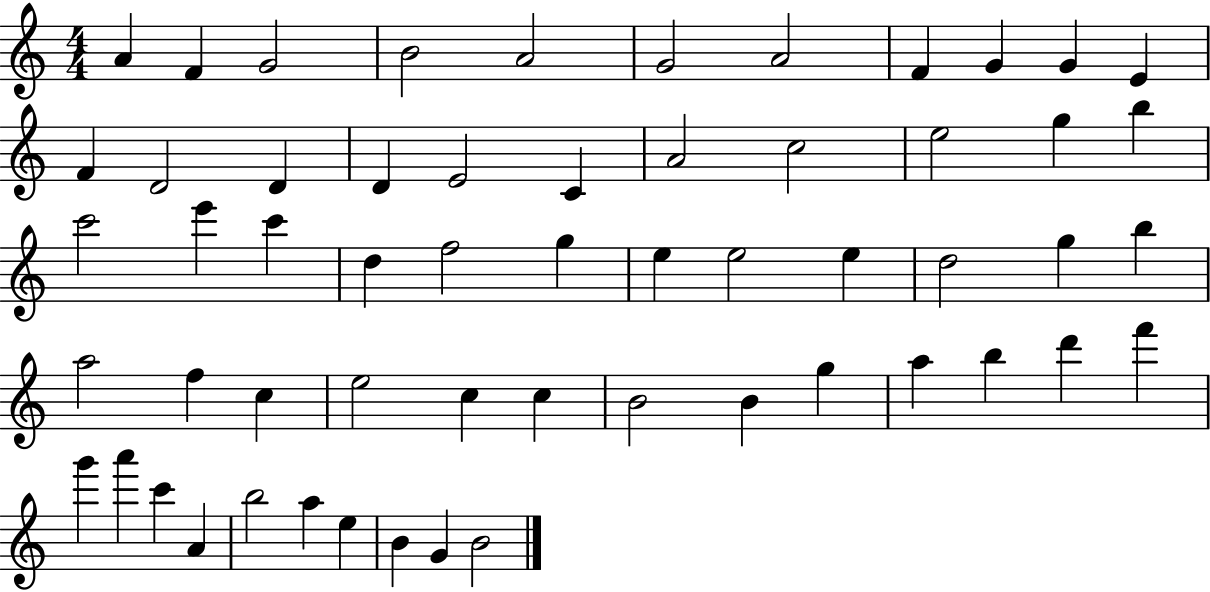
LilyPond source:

{
  \clef treble
  \numericTimeSignature
  \time 4/4
  \key c \major
  a'4 f'4 g'2 | b'2 a'2 | g'2 a'2 | f'4 g'4 g'4 e'4 | \break f'4 d'2 d'4 | d'4 e'2 c'4 | a'2 c''2 | e''2 g''4 b''4 | \break c'''2 e'''4 c'''4 | d''4 f''2 g''4 | e''4 e''2 e''4 | d''2 g''4 b''4 | \break a''2 f''4 c''4 | e''2 c''4 c''4 | b'2 b'4 g''4 | a''4 b''4 d'''4 f'''4 | \break g'''4 a'''4 c'''4 a'4 | b''2 a''4 e''4 | b'4 g'4 b'2 | \bar "|."
}